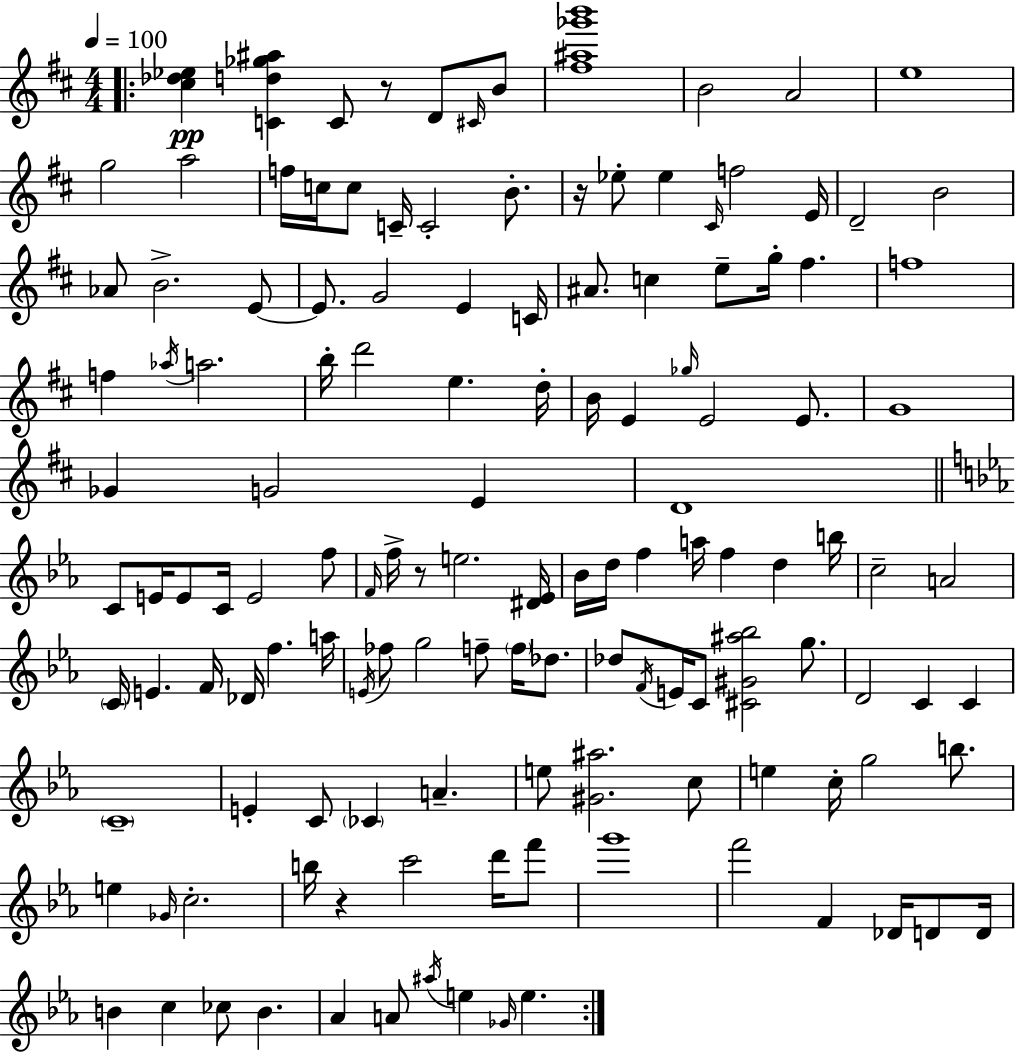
[C#5,Db5,Eb5]/q [C4,D5,Gb5,A#5]/q C4/e R/e D4/e {C#4/s} B4/e [F#5,A#5,Gb6,B6]/w B4/h A4/h E5/w G5/h A5/h F5/s C5/s C5/e C4/s C4/h B4/e. R/s Eb5/e Eb5/q {C#4/s} F5/h E4/s D4/h B4/h Ab4/e B4/h. E4/e E4/e. G4/h E4/q C4/s A#4/e. C5/q E5/e G5/s F#5/q. F5/w F5/q {Ab5/s} A5/h. B5/s D6/h E5/q. D5/s B4/s E4/q {Gb5/s} E4/h E4/e. G4/w Gb4/q G4/h E4/q D4/w C4/e E4/s E4/e C4/s E4/h F5/e {F4/s} F5/s R/e E5/h. [D#4,Eb4]/s Bb4/s D5/s F5/q A5/s F5/q D5/q B5/s C5/h A4/h C4/s E4/q. F4/s Db4/s F5/q. A5/s {E4/s} Fb5/e G5/h F5/e F5/s Db5/e. Db5/e {F4/s} E4/s C4/e [C#4,G#4,A#5,Bb5]/h G5/e. D4/h C4/q C4/q C4/w E4/q C4/e Cb4/q A4/q. E5/e [G#4,A#5]/h. C5/e E5/q C5/s G5/h B5/e. E5/q {Gb4/s} C5/h. B5/s R/q C6/h D6/s F6/e G6/w F6/h F4/q Db4/s D4/e D4/s B4/q C5/q Cb5/e B4/q. Ab4/q A4/e {A#5/s} E5/q {Gb4/s} E5/q.